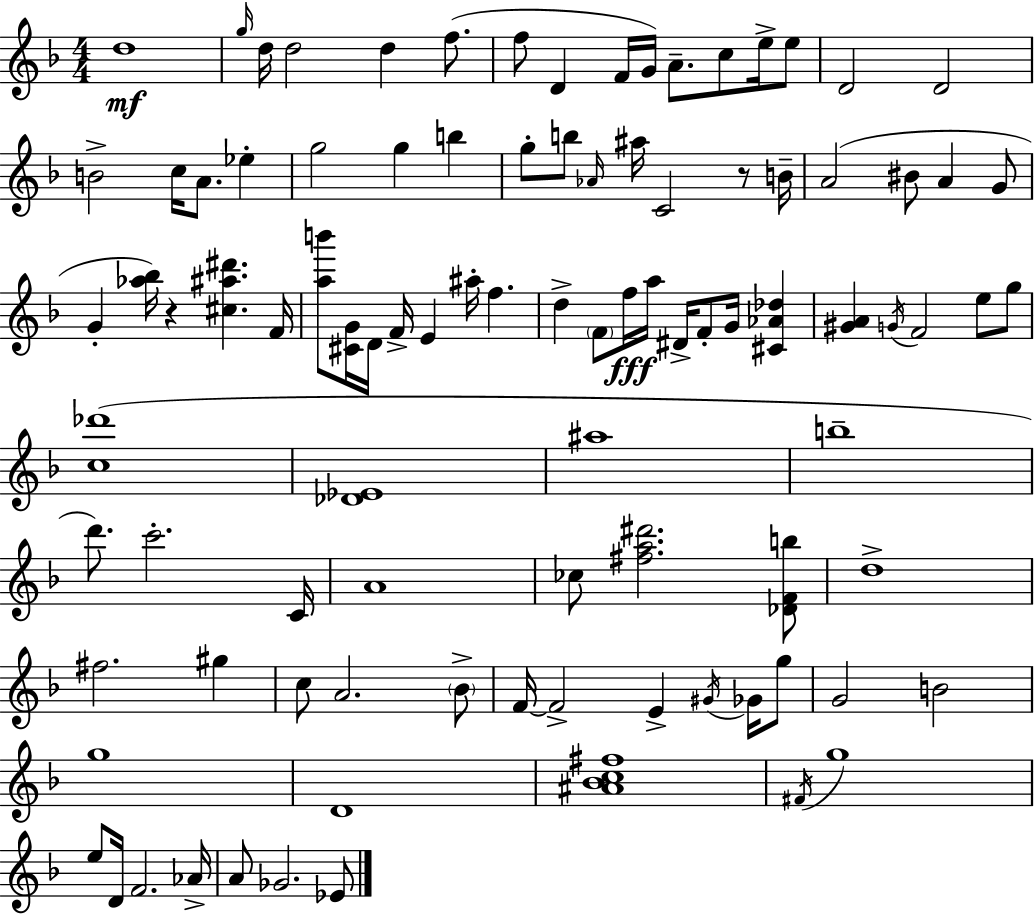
D5/w {G5/s} D5/s D5/h D5/q F5/e. F5/e D4/q F4/s G4/s A4/e. C5/e E5/s E5/e D4/h D4/h B4/h C5/s A4/e. Eb5/q G5/h G5/q B5/q G5/e B5/e {Ab4/s} A#5/s C4/h R/e B4/s A4/h B#4/e A4/q G4/e G4/q [Ab5,Bb5]/s R/q [C#5,A#5,D#6]/q. F4/s [A5,B6]/e [C#4,G4]/s D4/s F4/s E4/q A#5/s F5/q. D5/q F4/e F5/s A5/s D#4/s F4/e G4/s [C#4,Ab4,Db5]/q [G#4,A4]/q {G4/s} F4/h E5/e G5/e [C5,Db6]/w [Db4,Eb4]/w A#5/w B5/w D6/e. C6/h. C4/s A4/w Cb5/e [F#5,A5,D#6]/h. [Db4,F4,B5]/e D5/w F#5/h. G#5/q C5/e A4/h. Bb4/e F4/s F4/h E4/q {G#4/s} Gb4/s G5/e G4/h B4/h G5/w D4/w [A#4,Bb4,C5,F#5]/w {F#4/s} G5/w E5/e D4/s F4/h. Ab4/s A4/e Gb4/h. Eb4/e